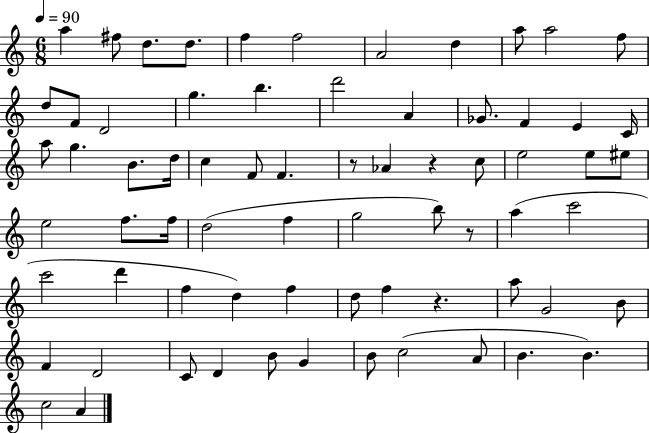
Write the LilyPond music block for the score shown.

{
  \clef treble
  \numericTimeSignature
  \time 6/8
  \key c \major
  \tempo 4 = 90
  a''4 fis''8 d''8. d''8. | f''4 f''2 | a'2 d''4 | a''8 a''2 f''8 | \break d''8 f'8 d'2 | g''4. b''4. | d'''2 a'4 | ges'8. f'4 e'4 c'16 | \break a''8 g''4. b'8. d''16 | c''4 f'8 f'4. | r8 aes'4 r4 c''8 | e''2 e''8 eis''8 | \break e''2 f''8. f''16 | d''2( f''4 | g''2 b''8) r8 | a''4( c'''2 | \break c'''2 d'''4 | f''4 d''4) f''4 | d''8 f''4 r4. | a''8 g'2 b'8 | \break f'4 d'2 | c'8 d'4 b'8 g'4 | b'8 c''2( a'8 | b'4. b'4.) | \break c''2 a'4 | \bar "|."
}